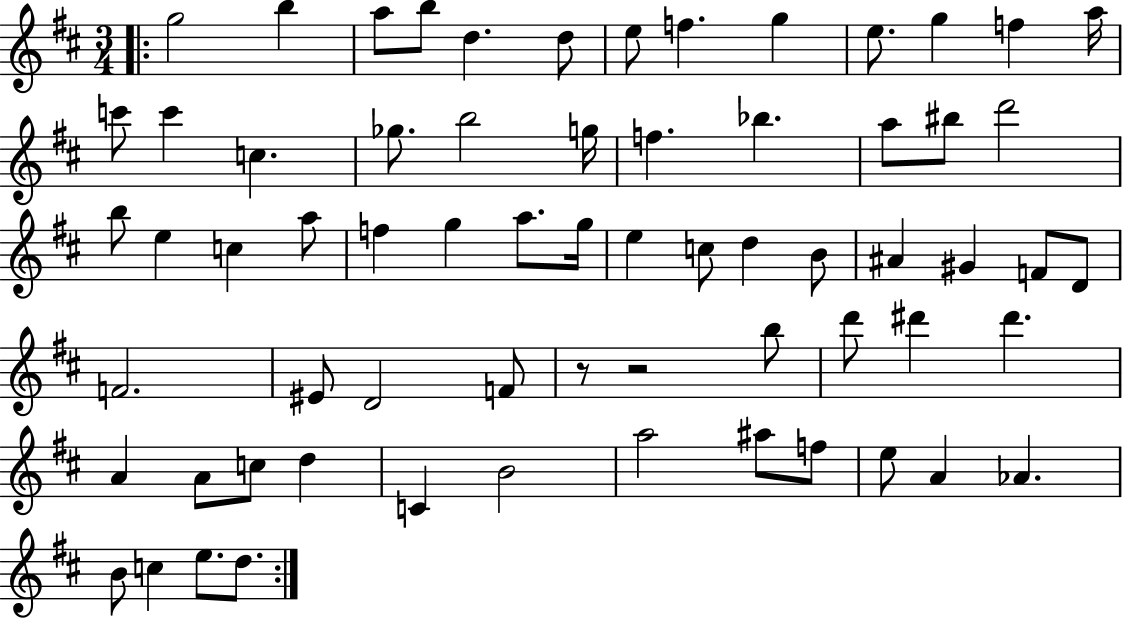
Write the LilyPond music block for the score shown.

{
  \clef treble
  \numericTimeSignature
  \time 3/4
  \key d \major
  \repeat volta 2 { \bar ".|:" g''2 b''4 | a''8 b''8 d''4. d''8 | e''8 f''4. g''4 | e''8. g''4 f''4 a''16 | \break c'''8 c'''4 c''4. | ges''8. b''2 g''16 | f''4. bes''4. | a''8 bis''8 d'''2 | \break b''8 e''4 c''4 a''8 | f''4 g''4 a''8. g''16 | e''4 c''8 d''4 b'8 | ais'4 gis'4 f'8 d'8 | \break f'2. | eis'8 d'2 f'8 | r8 r2 b''8 | d'''8 dis'''4 dis'''4. | \break a'4 a'8 c''8 d''4 | c'4 b'2 | a''2 ais''8 f''8 | e''8 a'4 aes'4. | \break b'8 c''4 e''8. d''8. | }
}